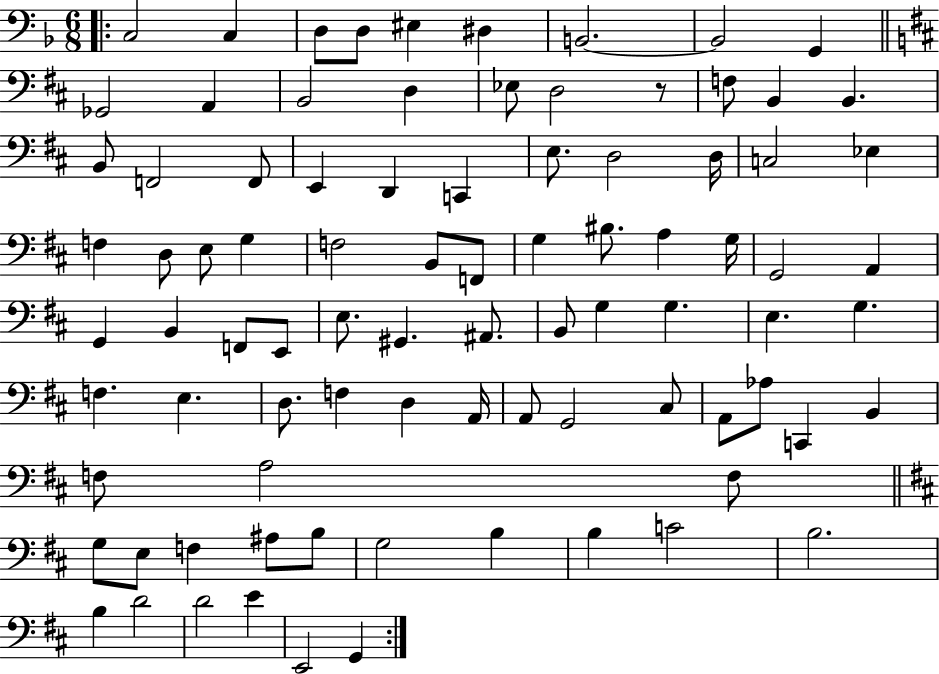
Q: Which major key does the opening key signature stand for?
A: F major